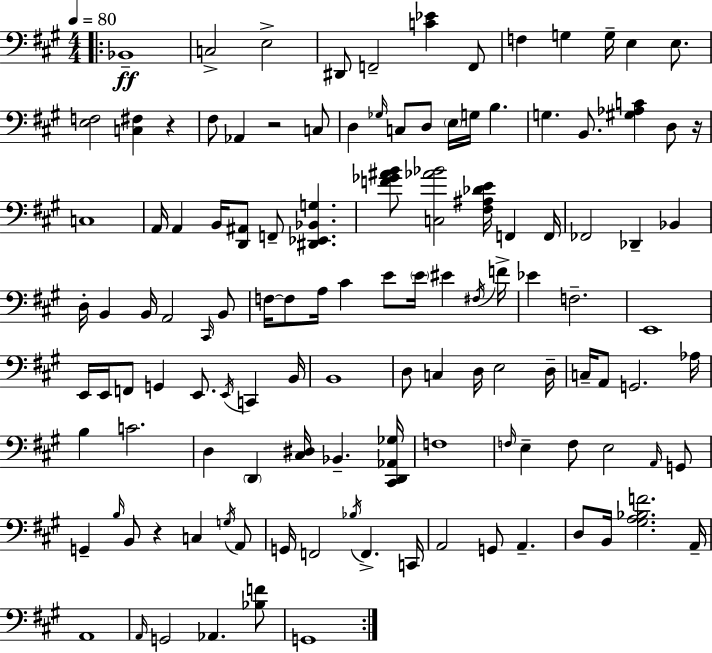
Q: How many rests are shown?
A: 4